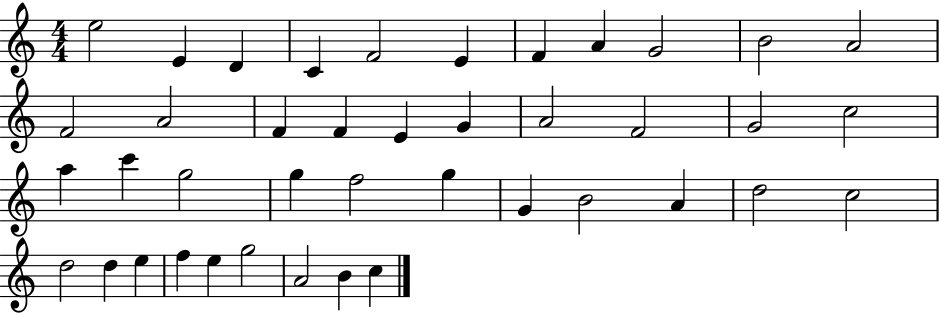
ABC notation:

X:1
T:
M:4/4
L:1/8
K:C
e4 E2 D2 | C2 F4 E2 | F2 A2 G4 | B4 A4 |
F4 A4 | F2 F2 E2 G2 | A4 F4 | G4 c4 |
a2 c'2 g4 | g2 f4 g2 | G2 B4 A2 | d4 c4 |
d4 d2 e2 | f2 e2 g4 | A4 B2 c2 |]